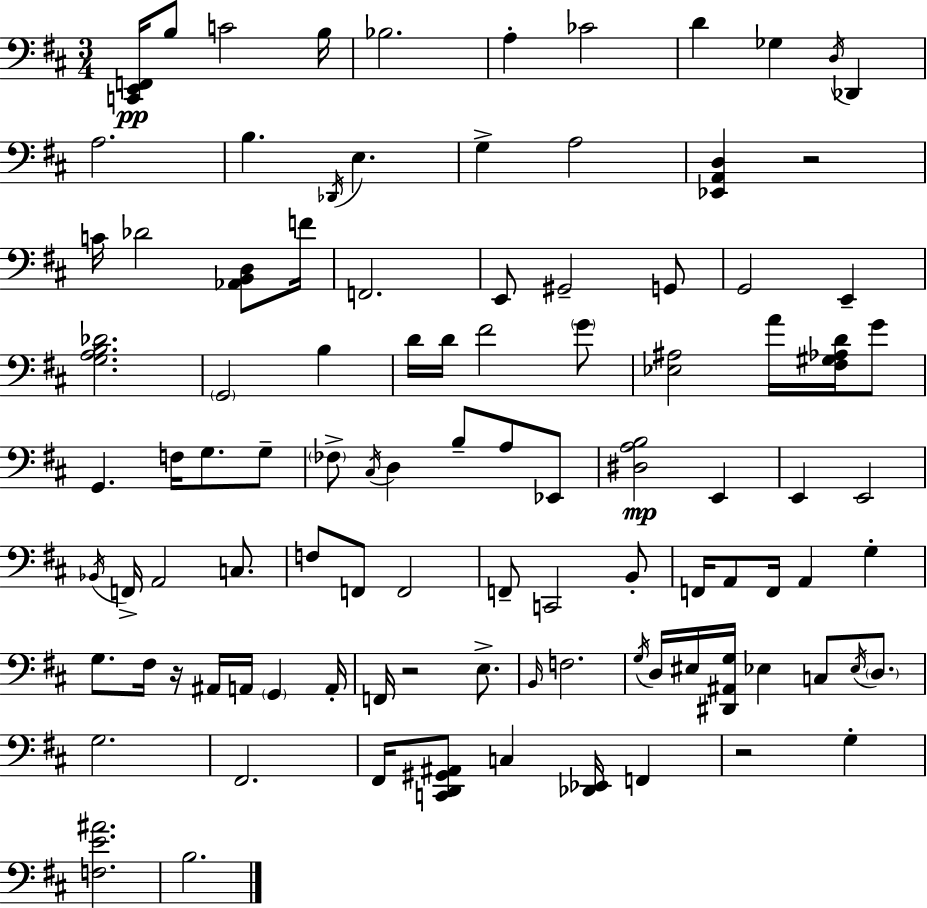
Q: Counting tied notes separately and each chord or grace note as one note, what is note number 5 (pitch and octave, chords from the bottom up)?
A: Bb3